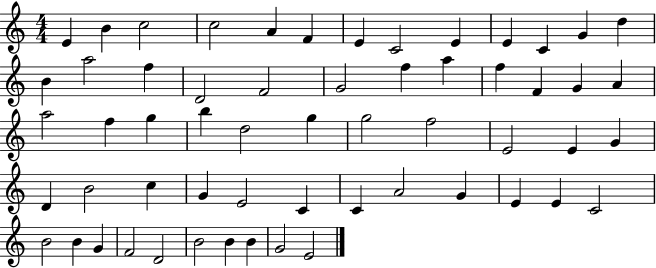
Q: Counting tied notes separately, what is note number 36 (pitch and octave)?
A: G4